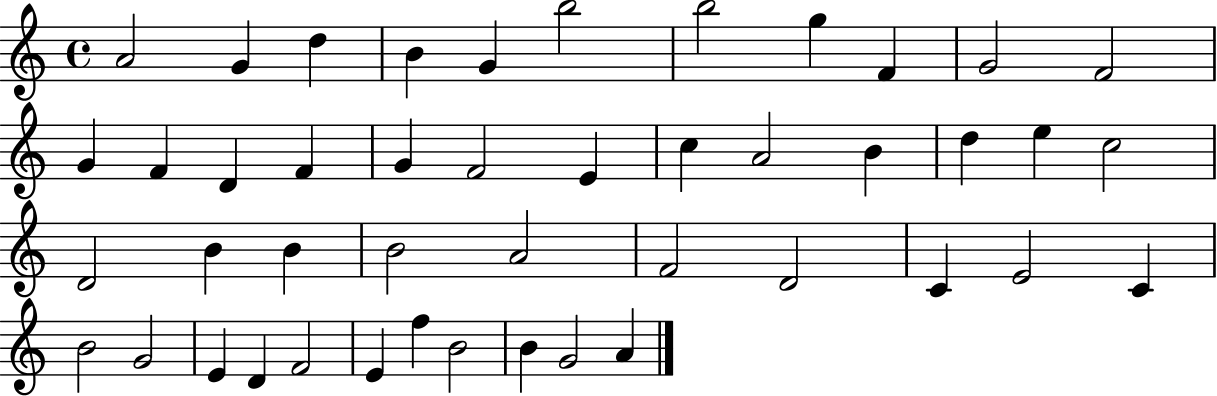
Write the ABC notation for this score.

X:1
T:
M:C
L:1/8
K:C
A4 G2 d2 | B2 G2 b4 | b4 g2 F2 | G4 F4 |
G2 F2 D2 F2 | G2 F4 E2 | c2 A4 B2 | d2 e2 c4 |
D4 B2 B2 | B4 A4 | F4 D4 | C2 E4 C2 |
B4 G4 | E2 D2 F4 | E2 f2 B4 | B2 G4 A2 |]